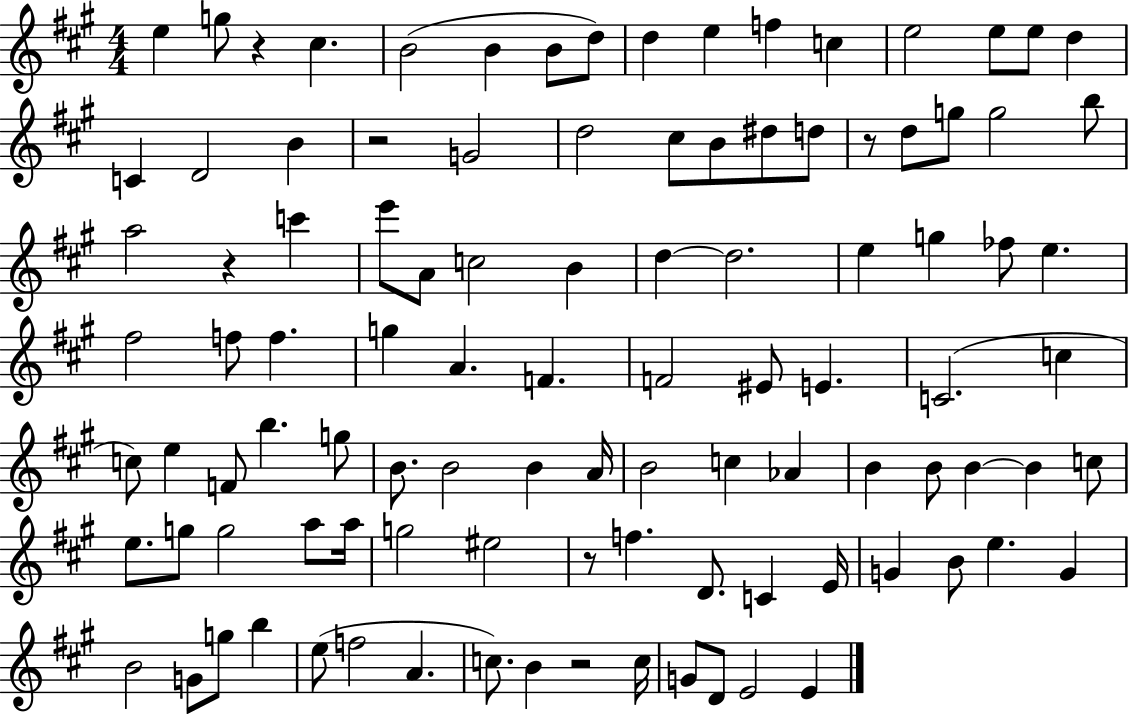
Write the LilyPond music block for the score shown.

{
  \clef treble
  \numericTimeSignature
  \time 4/4
  \key a \major
  e''4 g''8 r4 cis''4. | b'2( b'4 b'8 d''8) | d''4 e''4 f''4 c''4 | e''2 e''8 e''8 d''4 | \break c'4 d'2 b'4 | r2 g'2 | d''2 cis''8 b'8 dis''8 d''8 | r8 d''8 g''8 g''2 b''8 | \break a''2 r4 c'''4 | e'''8 a'8 c''2 b'4 | d''4~ d''2. | e''4 g''4 fes''8 e''4. | \break fis''2 f''8 f''4. | g''4 a'4. f'4. | f'2 eis'8 e'4. | c'2.( c''4 | \break c''8) e''4 f'8 b''4. g''8 | b'8. b'2 b'4 a'16 | b'2 c''4 aes'4 | b'4 b'8 b'4~ b'4 c''8 | \break e''8. g''8 g''2 a''8 a''16 | g''2 eis''2 | r8 f''4. d'8. c'4 e'16 | g'4 b'8 e''4. g'4 | \break b'2 g'8 g''8 b''4 | e''8( f''2 a'4. | c''8.) b'4 r2 c''16 | g'8 d'8 e'2 e'4 | \break \bar "|."
}